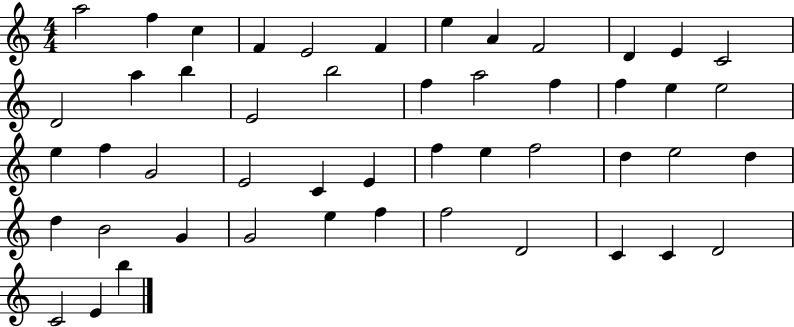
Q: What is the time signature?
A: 4/4